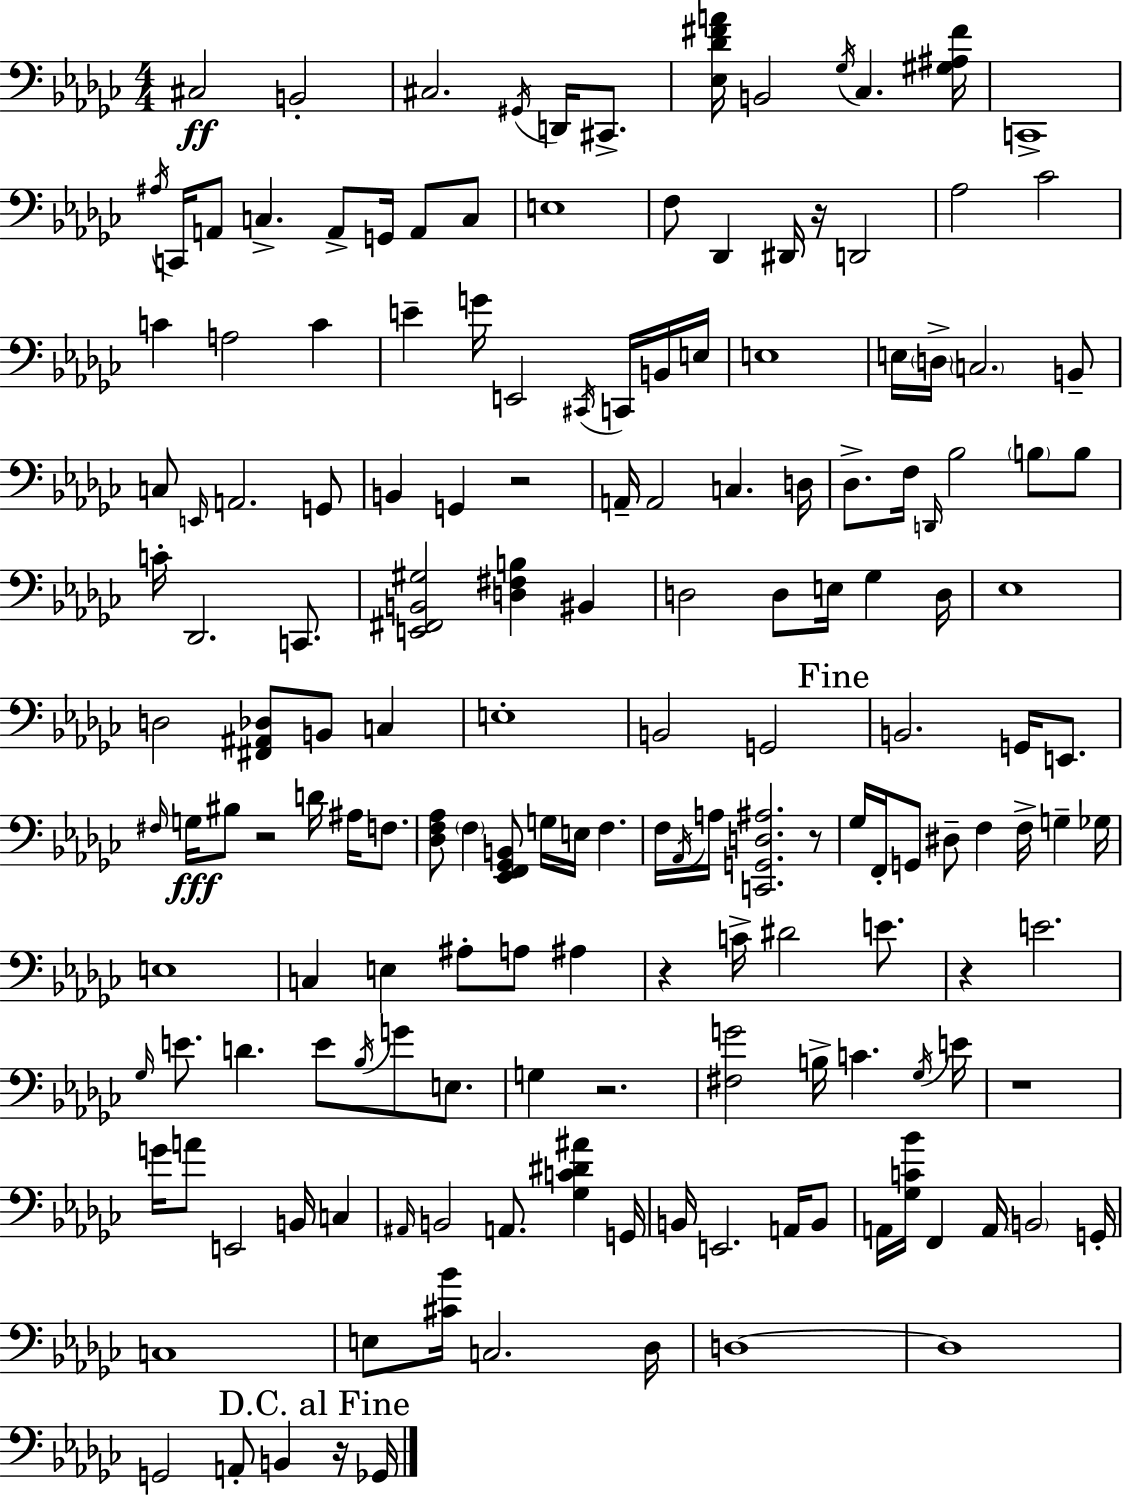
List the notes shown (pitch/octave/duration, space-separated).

C#3/h B2/h C#3/h. {G#2/s} D2/s C#2/e. [Eb3,Db4,F#4,A4]/s B2/h {Gb3/s} Cb3/q. [G#3,A#3,F#4]/s C2/w {A#3/s} C2/s A2/e C3/q. A2/e G2/s A2/e C3/e E3/w F3/e Db2/q D#2/s R/s D2/h Ab3/h Cb4/h C4/q A3/h C4/q E4/q G4/s E2/h {C#2/s} C2/s B2/s E3/s E3/w E3/s D3/s C3/h. B2/e C3/e {E2/s} A2/h. G2/e B2/q G2/q R/h A2/s A2/h C3/q. D3/s Db3/e. F3/s {D2/s} Bb3/h B3/e B3/e C4/s Db2/h. C2/e. [E2,F#2,B2,G#3]/h [D3,F#3,B3]/q B#2/q D3/h D3/e E3/s Gb3/q D3/s Eb3/w D3/h [F#2,A#2,Db3]/e B2/e C3/q E3/w B2/h G2/h B2/h. G2/s E2/e. {F#3/s} G3/s B#3/e R/h D4/s A#3/s F3/e. [Db3,F3,Ab3]/e F3/q [Eb2,F2,Gb2,B2]/e G3/s E3/s F3/q. F3/s {Ab2/s} A3/s [C2,G2,D3,A#3]/h. R/e Gb3/s F2/s G2/e D#3/e F3/q F3/s G3/q Gb3/s E3/w C3/q E3/q A#3/e A3/e A#3/q R/q C4/s D#4/h E4/e. R/q E4/h. {Gb3/s} E4/e. D4/q. E4/e {Bb3/s} G4/e E3/e. G3/q R/h. [F#3,G4]/h B3/s C4/q. {Gb3/s} E4/s R/w G4/s A4/e E2/h B2/s C3/q {A#2/s} B2/h A2/e. [Gb3,C4,D#4,A#4]/q G2/s B2/s E2/h. A2/s B2/e A2/s [Gb3,C4,Bb4]/s F2/q A2/s B2/h G2/s C3/w E3/e [C#4,Bb4]/s C3/h. Db3/s D3/w D3/w G2/h A2/e B2/q R/s Gb2/s